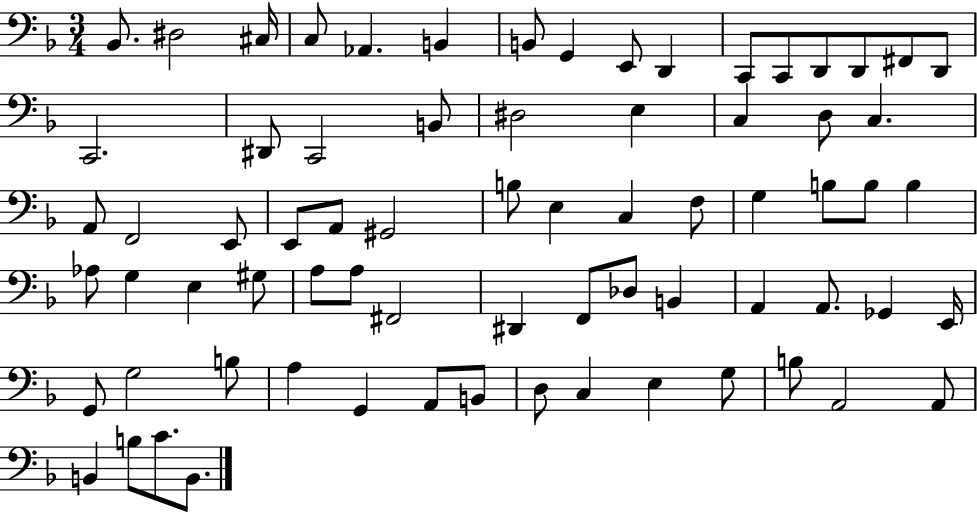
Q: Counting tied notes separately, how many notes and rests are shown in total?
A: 72